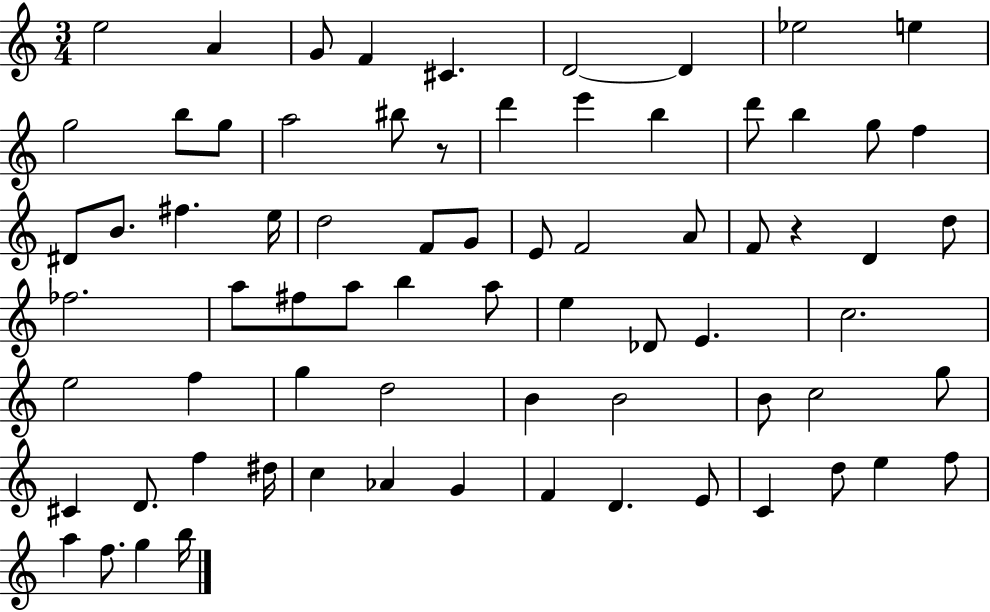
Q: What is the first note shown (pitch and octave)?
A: E5